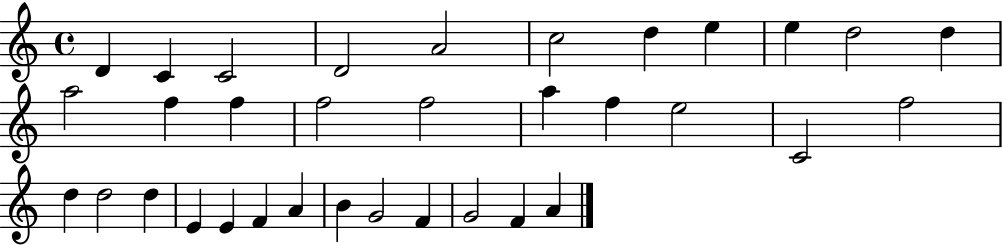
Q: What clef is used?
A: treble